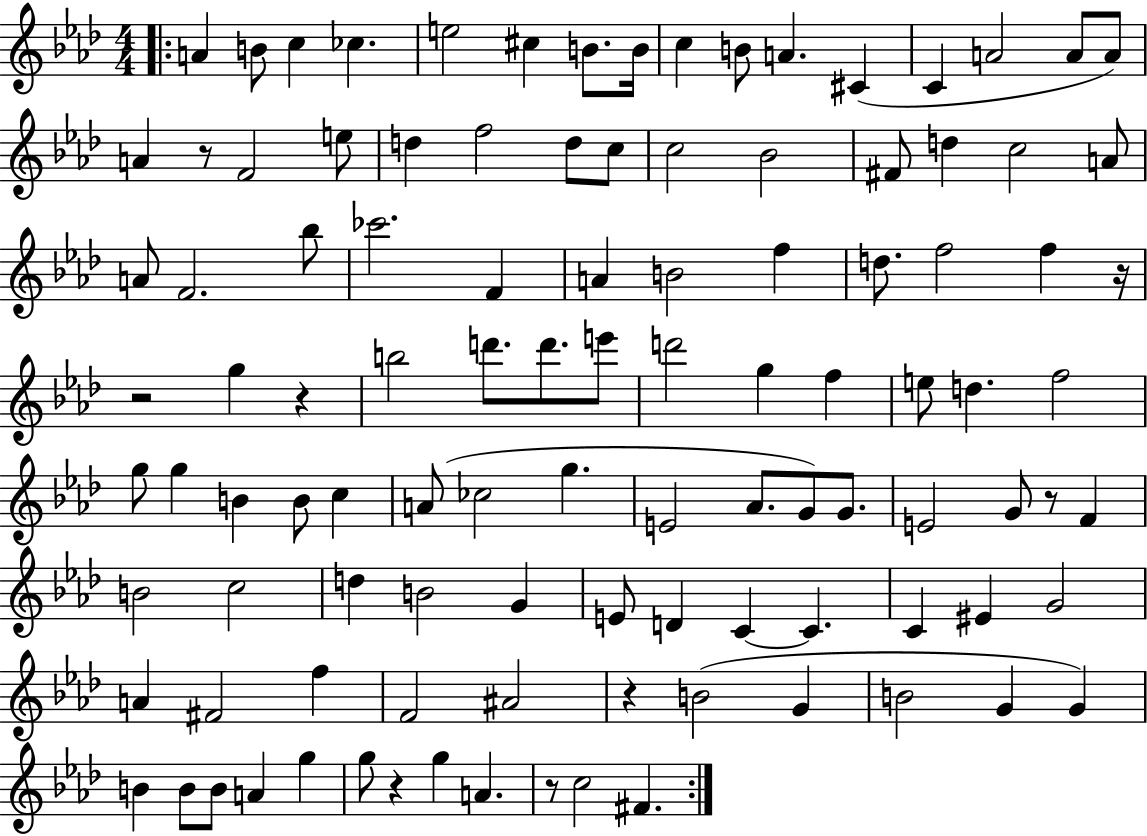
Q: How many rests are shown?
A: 8